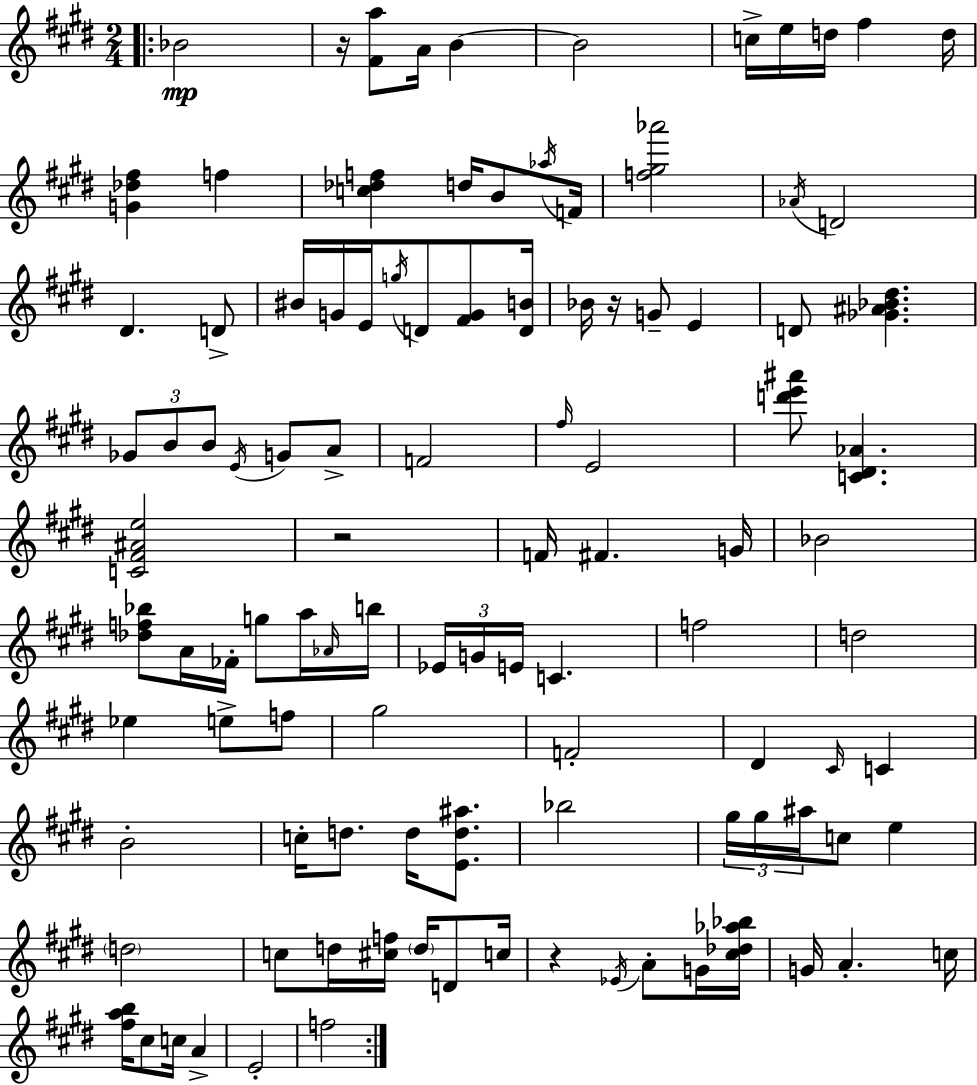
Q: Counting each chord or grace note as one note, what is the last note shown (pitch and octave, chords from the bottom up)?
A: F5